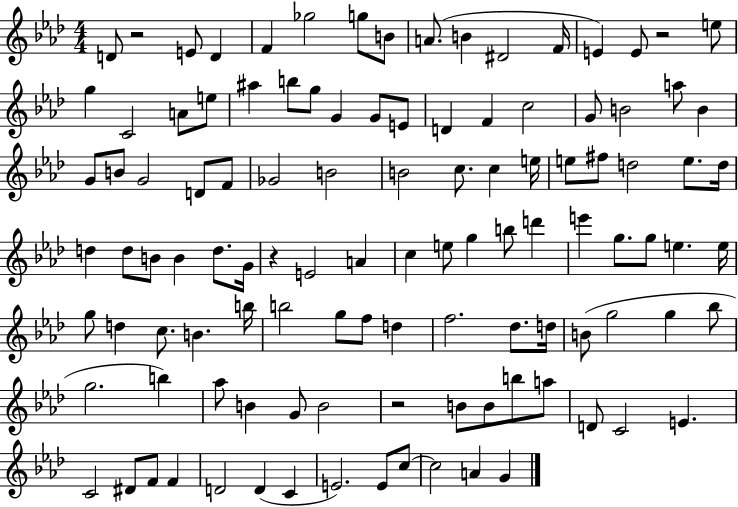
{
  \clef treble
  \numericTimeSignature
  \time 4/4
  \key aes \major
  d'8 r2 e'8 d'4 | f'4 ges''2 g''8 b'8 | a'8.( b'4 dis'2 f'16 | e'4) e'8 r2 e''8 | \break g''4 c'2 a'8 e''8 | ais''4 b''8 g''8 g'4 g'8 e'8 | d'4 f'4 c''2 | g'8 b'2 a''8 b'4 | \break g'8 b'8 g'2 d'8 f'8 | ges'2 b'2 | b'2 c''8. c''4 e''16 | e''8 fis''8 d''2 e''8. d''16 | \break d''4 d''8 b'8 b'4 d''8. g'16 | r4 e'2 a'4 | c''4 e''8 g''4 b''8 d'''4 | e'''4 g''8. g''8 e''4. e''16 | \break g''8 d''4 c''8. b'4. b''16 | b''2 g''8 f''8 d''4 | f''2. des''8. d''16 | b'8( g''2 g''4 bes''8 | \break g''2. b''4) | aes''8 b'4 g'8 b'2 | r2 b'8 b'8 b''8 a''8 | d'8 c'2 e'4. | \break c'2 dis'8 f'8 f'4 | d'2 d'4( c'4 | e'2.) e'8 c''8~ | c''2 a'4 g'4 | \break \bar "|."
}